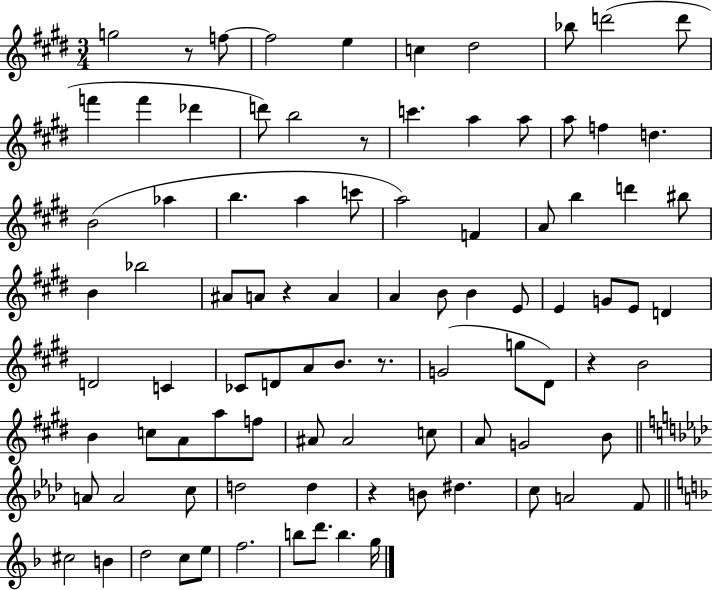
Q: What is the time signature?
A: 3/4